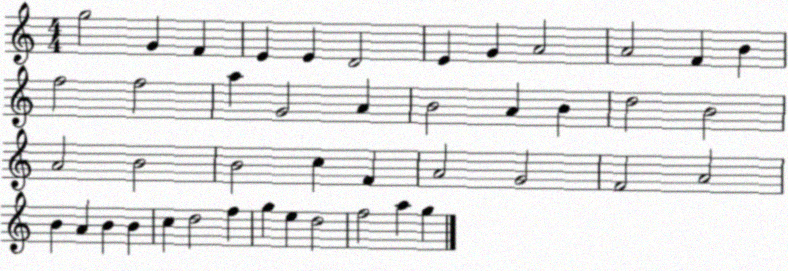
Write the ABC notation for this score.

X:1
T:
M:4/4
L:1/8
K:C
g4 G2 F2 | E2 E2 D4 | E2 G2 A4 | A4 F2 B2 |
f4 f4 | a2 G4 A2 | B4 A2 B2 | d4 B4 |
A4 B4 | B4 c2 F2 | A4 G4 | F4 A4 |
B2 A2 B2 B2 | c2 d4 f2 | g2 e2 d4 | f4 a2 g2 |]